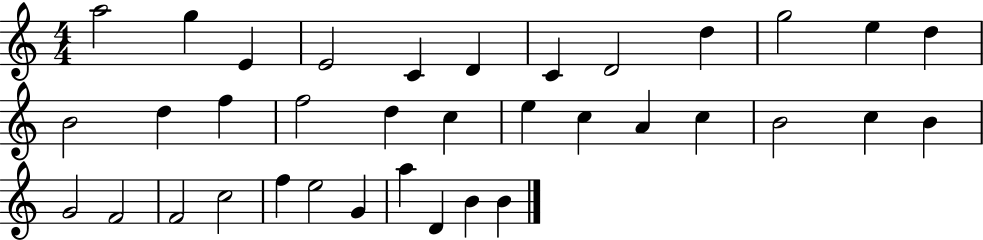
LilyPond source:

{
  \clef treble
  \numericTimeSignature
  \time 4/4
  \key c \major
  a''2 g''4 e'4 | e'2 c'4 d'4 | c'4 d'2 d''4 | g''2 e''4 d''4 | \break b'2 d''4 f''4 | f''2 d''4 c''4 | e''4 c''4 a'4 c''4 | b'2 c''4 b'4 | \break g'2 f'2 | f'2 c''2 | f''4 e''2 g'4 | a''4 d'4 b'4 b'4 | \break \bar "|."
}